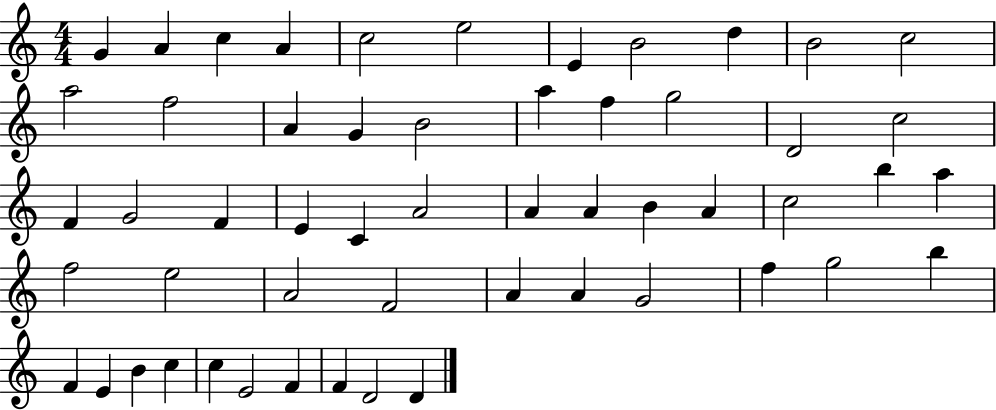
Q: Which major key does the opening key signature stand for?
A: C major